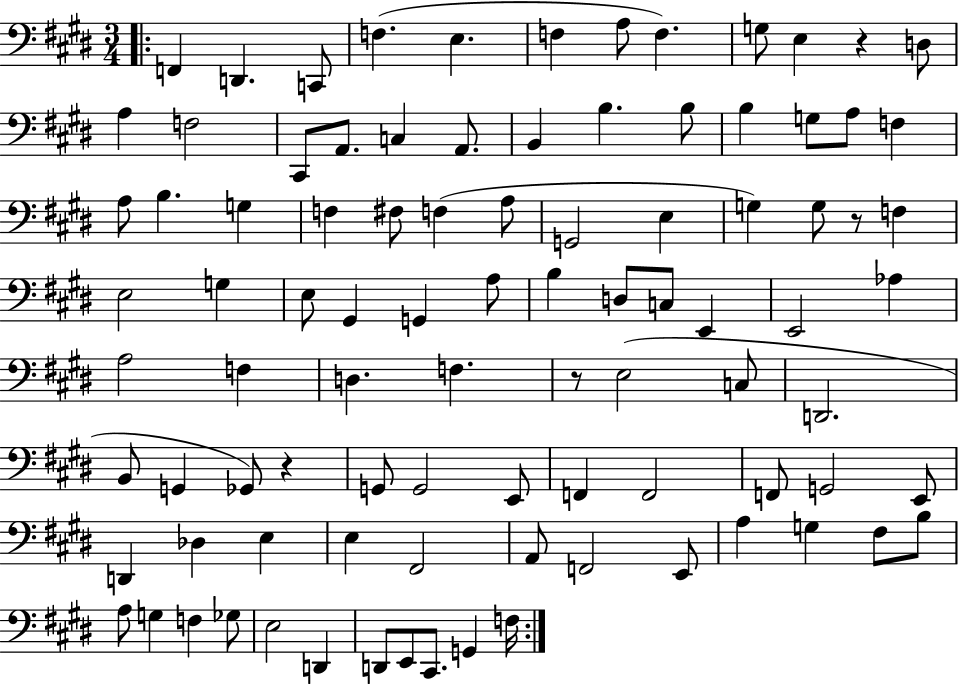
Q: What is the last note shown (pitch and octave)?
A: F3